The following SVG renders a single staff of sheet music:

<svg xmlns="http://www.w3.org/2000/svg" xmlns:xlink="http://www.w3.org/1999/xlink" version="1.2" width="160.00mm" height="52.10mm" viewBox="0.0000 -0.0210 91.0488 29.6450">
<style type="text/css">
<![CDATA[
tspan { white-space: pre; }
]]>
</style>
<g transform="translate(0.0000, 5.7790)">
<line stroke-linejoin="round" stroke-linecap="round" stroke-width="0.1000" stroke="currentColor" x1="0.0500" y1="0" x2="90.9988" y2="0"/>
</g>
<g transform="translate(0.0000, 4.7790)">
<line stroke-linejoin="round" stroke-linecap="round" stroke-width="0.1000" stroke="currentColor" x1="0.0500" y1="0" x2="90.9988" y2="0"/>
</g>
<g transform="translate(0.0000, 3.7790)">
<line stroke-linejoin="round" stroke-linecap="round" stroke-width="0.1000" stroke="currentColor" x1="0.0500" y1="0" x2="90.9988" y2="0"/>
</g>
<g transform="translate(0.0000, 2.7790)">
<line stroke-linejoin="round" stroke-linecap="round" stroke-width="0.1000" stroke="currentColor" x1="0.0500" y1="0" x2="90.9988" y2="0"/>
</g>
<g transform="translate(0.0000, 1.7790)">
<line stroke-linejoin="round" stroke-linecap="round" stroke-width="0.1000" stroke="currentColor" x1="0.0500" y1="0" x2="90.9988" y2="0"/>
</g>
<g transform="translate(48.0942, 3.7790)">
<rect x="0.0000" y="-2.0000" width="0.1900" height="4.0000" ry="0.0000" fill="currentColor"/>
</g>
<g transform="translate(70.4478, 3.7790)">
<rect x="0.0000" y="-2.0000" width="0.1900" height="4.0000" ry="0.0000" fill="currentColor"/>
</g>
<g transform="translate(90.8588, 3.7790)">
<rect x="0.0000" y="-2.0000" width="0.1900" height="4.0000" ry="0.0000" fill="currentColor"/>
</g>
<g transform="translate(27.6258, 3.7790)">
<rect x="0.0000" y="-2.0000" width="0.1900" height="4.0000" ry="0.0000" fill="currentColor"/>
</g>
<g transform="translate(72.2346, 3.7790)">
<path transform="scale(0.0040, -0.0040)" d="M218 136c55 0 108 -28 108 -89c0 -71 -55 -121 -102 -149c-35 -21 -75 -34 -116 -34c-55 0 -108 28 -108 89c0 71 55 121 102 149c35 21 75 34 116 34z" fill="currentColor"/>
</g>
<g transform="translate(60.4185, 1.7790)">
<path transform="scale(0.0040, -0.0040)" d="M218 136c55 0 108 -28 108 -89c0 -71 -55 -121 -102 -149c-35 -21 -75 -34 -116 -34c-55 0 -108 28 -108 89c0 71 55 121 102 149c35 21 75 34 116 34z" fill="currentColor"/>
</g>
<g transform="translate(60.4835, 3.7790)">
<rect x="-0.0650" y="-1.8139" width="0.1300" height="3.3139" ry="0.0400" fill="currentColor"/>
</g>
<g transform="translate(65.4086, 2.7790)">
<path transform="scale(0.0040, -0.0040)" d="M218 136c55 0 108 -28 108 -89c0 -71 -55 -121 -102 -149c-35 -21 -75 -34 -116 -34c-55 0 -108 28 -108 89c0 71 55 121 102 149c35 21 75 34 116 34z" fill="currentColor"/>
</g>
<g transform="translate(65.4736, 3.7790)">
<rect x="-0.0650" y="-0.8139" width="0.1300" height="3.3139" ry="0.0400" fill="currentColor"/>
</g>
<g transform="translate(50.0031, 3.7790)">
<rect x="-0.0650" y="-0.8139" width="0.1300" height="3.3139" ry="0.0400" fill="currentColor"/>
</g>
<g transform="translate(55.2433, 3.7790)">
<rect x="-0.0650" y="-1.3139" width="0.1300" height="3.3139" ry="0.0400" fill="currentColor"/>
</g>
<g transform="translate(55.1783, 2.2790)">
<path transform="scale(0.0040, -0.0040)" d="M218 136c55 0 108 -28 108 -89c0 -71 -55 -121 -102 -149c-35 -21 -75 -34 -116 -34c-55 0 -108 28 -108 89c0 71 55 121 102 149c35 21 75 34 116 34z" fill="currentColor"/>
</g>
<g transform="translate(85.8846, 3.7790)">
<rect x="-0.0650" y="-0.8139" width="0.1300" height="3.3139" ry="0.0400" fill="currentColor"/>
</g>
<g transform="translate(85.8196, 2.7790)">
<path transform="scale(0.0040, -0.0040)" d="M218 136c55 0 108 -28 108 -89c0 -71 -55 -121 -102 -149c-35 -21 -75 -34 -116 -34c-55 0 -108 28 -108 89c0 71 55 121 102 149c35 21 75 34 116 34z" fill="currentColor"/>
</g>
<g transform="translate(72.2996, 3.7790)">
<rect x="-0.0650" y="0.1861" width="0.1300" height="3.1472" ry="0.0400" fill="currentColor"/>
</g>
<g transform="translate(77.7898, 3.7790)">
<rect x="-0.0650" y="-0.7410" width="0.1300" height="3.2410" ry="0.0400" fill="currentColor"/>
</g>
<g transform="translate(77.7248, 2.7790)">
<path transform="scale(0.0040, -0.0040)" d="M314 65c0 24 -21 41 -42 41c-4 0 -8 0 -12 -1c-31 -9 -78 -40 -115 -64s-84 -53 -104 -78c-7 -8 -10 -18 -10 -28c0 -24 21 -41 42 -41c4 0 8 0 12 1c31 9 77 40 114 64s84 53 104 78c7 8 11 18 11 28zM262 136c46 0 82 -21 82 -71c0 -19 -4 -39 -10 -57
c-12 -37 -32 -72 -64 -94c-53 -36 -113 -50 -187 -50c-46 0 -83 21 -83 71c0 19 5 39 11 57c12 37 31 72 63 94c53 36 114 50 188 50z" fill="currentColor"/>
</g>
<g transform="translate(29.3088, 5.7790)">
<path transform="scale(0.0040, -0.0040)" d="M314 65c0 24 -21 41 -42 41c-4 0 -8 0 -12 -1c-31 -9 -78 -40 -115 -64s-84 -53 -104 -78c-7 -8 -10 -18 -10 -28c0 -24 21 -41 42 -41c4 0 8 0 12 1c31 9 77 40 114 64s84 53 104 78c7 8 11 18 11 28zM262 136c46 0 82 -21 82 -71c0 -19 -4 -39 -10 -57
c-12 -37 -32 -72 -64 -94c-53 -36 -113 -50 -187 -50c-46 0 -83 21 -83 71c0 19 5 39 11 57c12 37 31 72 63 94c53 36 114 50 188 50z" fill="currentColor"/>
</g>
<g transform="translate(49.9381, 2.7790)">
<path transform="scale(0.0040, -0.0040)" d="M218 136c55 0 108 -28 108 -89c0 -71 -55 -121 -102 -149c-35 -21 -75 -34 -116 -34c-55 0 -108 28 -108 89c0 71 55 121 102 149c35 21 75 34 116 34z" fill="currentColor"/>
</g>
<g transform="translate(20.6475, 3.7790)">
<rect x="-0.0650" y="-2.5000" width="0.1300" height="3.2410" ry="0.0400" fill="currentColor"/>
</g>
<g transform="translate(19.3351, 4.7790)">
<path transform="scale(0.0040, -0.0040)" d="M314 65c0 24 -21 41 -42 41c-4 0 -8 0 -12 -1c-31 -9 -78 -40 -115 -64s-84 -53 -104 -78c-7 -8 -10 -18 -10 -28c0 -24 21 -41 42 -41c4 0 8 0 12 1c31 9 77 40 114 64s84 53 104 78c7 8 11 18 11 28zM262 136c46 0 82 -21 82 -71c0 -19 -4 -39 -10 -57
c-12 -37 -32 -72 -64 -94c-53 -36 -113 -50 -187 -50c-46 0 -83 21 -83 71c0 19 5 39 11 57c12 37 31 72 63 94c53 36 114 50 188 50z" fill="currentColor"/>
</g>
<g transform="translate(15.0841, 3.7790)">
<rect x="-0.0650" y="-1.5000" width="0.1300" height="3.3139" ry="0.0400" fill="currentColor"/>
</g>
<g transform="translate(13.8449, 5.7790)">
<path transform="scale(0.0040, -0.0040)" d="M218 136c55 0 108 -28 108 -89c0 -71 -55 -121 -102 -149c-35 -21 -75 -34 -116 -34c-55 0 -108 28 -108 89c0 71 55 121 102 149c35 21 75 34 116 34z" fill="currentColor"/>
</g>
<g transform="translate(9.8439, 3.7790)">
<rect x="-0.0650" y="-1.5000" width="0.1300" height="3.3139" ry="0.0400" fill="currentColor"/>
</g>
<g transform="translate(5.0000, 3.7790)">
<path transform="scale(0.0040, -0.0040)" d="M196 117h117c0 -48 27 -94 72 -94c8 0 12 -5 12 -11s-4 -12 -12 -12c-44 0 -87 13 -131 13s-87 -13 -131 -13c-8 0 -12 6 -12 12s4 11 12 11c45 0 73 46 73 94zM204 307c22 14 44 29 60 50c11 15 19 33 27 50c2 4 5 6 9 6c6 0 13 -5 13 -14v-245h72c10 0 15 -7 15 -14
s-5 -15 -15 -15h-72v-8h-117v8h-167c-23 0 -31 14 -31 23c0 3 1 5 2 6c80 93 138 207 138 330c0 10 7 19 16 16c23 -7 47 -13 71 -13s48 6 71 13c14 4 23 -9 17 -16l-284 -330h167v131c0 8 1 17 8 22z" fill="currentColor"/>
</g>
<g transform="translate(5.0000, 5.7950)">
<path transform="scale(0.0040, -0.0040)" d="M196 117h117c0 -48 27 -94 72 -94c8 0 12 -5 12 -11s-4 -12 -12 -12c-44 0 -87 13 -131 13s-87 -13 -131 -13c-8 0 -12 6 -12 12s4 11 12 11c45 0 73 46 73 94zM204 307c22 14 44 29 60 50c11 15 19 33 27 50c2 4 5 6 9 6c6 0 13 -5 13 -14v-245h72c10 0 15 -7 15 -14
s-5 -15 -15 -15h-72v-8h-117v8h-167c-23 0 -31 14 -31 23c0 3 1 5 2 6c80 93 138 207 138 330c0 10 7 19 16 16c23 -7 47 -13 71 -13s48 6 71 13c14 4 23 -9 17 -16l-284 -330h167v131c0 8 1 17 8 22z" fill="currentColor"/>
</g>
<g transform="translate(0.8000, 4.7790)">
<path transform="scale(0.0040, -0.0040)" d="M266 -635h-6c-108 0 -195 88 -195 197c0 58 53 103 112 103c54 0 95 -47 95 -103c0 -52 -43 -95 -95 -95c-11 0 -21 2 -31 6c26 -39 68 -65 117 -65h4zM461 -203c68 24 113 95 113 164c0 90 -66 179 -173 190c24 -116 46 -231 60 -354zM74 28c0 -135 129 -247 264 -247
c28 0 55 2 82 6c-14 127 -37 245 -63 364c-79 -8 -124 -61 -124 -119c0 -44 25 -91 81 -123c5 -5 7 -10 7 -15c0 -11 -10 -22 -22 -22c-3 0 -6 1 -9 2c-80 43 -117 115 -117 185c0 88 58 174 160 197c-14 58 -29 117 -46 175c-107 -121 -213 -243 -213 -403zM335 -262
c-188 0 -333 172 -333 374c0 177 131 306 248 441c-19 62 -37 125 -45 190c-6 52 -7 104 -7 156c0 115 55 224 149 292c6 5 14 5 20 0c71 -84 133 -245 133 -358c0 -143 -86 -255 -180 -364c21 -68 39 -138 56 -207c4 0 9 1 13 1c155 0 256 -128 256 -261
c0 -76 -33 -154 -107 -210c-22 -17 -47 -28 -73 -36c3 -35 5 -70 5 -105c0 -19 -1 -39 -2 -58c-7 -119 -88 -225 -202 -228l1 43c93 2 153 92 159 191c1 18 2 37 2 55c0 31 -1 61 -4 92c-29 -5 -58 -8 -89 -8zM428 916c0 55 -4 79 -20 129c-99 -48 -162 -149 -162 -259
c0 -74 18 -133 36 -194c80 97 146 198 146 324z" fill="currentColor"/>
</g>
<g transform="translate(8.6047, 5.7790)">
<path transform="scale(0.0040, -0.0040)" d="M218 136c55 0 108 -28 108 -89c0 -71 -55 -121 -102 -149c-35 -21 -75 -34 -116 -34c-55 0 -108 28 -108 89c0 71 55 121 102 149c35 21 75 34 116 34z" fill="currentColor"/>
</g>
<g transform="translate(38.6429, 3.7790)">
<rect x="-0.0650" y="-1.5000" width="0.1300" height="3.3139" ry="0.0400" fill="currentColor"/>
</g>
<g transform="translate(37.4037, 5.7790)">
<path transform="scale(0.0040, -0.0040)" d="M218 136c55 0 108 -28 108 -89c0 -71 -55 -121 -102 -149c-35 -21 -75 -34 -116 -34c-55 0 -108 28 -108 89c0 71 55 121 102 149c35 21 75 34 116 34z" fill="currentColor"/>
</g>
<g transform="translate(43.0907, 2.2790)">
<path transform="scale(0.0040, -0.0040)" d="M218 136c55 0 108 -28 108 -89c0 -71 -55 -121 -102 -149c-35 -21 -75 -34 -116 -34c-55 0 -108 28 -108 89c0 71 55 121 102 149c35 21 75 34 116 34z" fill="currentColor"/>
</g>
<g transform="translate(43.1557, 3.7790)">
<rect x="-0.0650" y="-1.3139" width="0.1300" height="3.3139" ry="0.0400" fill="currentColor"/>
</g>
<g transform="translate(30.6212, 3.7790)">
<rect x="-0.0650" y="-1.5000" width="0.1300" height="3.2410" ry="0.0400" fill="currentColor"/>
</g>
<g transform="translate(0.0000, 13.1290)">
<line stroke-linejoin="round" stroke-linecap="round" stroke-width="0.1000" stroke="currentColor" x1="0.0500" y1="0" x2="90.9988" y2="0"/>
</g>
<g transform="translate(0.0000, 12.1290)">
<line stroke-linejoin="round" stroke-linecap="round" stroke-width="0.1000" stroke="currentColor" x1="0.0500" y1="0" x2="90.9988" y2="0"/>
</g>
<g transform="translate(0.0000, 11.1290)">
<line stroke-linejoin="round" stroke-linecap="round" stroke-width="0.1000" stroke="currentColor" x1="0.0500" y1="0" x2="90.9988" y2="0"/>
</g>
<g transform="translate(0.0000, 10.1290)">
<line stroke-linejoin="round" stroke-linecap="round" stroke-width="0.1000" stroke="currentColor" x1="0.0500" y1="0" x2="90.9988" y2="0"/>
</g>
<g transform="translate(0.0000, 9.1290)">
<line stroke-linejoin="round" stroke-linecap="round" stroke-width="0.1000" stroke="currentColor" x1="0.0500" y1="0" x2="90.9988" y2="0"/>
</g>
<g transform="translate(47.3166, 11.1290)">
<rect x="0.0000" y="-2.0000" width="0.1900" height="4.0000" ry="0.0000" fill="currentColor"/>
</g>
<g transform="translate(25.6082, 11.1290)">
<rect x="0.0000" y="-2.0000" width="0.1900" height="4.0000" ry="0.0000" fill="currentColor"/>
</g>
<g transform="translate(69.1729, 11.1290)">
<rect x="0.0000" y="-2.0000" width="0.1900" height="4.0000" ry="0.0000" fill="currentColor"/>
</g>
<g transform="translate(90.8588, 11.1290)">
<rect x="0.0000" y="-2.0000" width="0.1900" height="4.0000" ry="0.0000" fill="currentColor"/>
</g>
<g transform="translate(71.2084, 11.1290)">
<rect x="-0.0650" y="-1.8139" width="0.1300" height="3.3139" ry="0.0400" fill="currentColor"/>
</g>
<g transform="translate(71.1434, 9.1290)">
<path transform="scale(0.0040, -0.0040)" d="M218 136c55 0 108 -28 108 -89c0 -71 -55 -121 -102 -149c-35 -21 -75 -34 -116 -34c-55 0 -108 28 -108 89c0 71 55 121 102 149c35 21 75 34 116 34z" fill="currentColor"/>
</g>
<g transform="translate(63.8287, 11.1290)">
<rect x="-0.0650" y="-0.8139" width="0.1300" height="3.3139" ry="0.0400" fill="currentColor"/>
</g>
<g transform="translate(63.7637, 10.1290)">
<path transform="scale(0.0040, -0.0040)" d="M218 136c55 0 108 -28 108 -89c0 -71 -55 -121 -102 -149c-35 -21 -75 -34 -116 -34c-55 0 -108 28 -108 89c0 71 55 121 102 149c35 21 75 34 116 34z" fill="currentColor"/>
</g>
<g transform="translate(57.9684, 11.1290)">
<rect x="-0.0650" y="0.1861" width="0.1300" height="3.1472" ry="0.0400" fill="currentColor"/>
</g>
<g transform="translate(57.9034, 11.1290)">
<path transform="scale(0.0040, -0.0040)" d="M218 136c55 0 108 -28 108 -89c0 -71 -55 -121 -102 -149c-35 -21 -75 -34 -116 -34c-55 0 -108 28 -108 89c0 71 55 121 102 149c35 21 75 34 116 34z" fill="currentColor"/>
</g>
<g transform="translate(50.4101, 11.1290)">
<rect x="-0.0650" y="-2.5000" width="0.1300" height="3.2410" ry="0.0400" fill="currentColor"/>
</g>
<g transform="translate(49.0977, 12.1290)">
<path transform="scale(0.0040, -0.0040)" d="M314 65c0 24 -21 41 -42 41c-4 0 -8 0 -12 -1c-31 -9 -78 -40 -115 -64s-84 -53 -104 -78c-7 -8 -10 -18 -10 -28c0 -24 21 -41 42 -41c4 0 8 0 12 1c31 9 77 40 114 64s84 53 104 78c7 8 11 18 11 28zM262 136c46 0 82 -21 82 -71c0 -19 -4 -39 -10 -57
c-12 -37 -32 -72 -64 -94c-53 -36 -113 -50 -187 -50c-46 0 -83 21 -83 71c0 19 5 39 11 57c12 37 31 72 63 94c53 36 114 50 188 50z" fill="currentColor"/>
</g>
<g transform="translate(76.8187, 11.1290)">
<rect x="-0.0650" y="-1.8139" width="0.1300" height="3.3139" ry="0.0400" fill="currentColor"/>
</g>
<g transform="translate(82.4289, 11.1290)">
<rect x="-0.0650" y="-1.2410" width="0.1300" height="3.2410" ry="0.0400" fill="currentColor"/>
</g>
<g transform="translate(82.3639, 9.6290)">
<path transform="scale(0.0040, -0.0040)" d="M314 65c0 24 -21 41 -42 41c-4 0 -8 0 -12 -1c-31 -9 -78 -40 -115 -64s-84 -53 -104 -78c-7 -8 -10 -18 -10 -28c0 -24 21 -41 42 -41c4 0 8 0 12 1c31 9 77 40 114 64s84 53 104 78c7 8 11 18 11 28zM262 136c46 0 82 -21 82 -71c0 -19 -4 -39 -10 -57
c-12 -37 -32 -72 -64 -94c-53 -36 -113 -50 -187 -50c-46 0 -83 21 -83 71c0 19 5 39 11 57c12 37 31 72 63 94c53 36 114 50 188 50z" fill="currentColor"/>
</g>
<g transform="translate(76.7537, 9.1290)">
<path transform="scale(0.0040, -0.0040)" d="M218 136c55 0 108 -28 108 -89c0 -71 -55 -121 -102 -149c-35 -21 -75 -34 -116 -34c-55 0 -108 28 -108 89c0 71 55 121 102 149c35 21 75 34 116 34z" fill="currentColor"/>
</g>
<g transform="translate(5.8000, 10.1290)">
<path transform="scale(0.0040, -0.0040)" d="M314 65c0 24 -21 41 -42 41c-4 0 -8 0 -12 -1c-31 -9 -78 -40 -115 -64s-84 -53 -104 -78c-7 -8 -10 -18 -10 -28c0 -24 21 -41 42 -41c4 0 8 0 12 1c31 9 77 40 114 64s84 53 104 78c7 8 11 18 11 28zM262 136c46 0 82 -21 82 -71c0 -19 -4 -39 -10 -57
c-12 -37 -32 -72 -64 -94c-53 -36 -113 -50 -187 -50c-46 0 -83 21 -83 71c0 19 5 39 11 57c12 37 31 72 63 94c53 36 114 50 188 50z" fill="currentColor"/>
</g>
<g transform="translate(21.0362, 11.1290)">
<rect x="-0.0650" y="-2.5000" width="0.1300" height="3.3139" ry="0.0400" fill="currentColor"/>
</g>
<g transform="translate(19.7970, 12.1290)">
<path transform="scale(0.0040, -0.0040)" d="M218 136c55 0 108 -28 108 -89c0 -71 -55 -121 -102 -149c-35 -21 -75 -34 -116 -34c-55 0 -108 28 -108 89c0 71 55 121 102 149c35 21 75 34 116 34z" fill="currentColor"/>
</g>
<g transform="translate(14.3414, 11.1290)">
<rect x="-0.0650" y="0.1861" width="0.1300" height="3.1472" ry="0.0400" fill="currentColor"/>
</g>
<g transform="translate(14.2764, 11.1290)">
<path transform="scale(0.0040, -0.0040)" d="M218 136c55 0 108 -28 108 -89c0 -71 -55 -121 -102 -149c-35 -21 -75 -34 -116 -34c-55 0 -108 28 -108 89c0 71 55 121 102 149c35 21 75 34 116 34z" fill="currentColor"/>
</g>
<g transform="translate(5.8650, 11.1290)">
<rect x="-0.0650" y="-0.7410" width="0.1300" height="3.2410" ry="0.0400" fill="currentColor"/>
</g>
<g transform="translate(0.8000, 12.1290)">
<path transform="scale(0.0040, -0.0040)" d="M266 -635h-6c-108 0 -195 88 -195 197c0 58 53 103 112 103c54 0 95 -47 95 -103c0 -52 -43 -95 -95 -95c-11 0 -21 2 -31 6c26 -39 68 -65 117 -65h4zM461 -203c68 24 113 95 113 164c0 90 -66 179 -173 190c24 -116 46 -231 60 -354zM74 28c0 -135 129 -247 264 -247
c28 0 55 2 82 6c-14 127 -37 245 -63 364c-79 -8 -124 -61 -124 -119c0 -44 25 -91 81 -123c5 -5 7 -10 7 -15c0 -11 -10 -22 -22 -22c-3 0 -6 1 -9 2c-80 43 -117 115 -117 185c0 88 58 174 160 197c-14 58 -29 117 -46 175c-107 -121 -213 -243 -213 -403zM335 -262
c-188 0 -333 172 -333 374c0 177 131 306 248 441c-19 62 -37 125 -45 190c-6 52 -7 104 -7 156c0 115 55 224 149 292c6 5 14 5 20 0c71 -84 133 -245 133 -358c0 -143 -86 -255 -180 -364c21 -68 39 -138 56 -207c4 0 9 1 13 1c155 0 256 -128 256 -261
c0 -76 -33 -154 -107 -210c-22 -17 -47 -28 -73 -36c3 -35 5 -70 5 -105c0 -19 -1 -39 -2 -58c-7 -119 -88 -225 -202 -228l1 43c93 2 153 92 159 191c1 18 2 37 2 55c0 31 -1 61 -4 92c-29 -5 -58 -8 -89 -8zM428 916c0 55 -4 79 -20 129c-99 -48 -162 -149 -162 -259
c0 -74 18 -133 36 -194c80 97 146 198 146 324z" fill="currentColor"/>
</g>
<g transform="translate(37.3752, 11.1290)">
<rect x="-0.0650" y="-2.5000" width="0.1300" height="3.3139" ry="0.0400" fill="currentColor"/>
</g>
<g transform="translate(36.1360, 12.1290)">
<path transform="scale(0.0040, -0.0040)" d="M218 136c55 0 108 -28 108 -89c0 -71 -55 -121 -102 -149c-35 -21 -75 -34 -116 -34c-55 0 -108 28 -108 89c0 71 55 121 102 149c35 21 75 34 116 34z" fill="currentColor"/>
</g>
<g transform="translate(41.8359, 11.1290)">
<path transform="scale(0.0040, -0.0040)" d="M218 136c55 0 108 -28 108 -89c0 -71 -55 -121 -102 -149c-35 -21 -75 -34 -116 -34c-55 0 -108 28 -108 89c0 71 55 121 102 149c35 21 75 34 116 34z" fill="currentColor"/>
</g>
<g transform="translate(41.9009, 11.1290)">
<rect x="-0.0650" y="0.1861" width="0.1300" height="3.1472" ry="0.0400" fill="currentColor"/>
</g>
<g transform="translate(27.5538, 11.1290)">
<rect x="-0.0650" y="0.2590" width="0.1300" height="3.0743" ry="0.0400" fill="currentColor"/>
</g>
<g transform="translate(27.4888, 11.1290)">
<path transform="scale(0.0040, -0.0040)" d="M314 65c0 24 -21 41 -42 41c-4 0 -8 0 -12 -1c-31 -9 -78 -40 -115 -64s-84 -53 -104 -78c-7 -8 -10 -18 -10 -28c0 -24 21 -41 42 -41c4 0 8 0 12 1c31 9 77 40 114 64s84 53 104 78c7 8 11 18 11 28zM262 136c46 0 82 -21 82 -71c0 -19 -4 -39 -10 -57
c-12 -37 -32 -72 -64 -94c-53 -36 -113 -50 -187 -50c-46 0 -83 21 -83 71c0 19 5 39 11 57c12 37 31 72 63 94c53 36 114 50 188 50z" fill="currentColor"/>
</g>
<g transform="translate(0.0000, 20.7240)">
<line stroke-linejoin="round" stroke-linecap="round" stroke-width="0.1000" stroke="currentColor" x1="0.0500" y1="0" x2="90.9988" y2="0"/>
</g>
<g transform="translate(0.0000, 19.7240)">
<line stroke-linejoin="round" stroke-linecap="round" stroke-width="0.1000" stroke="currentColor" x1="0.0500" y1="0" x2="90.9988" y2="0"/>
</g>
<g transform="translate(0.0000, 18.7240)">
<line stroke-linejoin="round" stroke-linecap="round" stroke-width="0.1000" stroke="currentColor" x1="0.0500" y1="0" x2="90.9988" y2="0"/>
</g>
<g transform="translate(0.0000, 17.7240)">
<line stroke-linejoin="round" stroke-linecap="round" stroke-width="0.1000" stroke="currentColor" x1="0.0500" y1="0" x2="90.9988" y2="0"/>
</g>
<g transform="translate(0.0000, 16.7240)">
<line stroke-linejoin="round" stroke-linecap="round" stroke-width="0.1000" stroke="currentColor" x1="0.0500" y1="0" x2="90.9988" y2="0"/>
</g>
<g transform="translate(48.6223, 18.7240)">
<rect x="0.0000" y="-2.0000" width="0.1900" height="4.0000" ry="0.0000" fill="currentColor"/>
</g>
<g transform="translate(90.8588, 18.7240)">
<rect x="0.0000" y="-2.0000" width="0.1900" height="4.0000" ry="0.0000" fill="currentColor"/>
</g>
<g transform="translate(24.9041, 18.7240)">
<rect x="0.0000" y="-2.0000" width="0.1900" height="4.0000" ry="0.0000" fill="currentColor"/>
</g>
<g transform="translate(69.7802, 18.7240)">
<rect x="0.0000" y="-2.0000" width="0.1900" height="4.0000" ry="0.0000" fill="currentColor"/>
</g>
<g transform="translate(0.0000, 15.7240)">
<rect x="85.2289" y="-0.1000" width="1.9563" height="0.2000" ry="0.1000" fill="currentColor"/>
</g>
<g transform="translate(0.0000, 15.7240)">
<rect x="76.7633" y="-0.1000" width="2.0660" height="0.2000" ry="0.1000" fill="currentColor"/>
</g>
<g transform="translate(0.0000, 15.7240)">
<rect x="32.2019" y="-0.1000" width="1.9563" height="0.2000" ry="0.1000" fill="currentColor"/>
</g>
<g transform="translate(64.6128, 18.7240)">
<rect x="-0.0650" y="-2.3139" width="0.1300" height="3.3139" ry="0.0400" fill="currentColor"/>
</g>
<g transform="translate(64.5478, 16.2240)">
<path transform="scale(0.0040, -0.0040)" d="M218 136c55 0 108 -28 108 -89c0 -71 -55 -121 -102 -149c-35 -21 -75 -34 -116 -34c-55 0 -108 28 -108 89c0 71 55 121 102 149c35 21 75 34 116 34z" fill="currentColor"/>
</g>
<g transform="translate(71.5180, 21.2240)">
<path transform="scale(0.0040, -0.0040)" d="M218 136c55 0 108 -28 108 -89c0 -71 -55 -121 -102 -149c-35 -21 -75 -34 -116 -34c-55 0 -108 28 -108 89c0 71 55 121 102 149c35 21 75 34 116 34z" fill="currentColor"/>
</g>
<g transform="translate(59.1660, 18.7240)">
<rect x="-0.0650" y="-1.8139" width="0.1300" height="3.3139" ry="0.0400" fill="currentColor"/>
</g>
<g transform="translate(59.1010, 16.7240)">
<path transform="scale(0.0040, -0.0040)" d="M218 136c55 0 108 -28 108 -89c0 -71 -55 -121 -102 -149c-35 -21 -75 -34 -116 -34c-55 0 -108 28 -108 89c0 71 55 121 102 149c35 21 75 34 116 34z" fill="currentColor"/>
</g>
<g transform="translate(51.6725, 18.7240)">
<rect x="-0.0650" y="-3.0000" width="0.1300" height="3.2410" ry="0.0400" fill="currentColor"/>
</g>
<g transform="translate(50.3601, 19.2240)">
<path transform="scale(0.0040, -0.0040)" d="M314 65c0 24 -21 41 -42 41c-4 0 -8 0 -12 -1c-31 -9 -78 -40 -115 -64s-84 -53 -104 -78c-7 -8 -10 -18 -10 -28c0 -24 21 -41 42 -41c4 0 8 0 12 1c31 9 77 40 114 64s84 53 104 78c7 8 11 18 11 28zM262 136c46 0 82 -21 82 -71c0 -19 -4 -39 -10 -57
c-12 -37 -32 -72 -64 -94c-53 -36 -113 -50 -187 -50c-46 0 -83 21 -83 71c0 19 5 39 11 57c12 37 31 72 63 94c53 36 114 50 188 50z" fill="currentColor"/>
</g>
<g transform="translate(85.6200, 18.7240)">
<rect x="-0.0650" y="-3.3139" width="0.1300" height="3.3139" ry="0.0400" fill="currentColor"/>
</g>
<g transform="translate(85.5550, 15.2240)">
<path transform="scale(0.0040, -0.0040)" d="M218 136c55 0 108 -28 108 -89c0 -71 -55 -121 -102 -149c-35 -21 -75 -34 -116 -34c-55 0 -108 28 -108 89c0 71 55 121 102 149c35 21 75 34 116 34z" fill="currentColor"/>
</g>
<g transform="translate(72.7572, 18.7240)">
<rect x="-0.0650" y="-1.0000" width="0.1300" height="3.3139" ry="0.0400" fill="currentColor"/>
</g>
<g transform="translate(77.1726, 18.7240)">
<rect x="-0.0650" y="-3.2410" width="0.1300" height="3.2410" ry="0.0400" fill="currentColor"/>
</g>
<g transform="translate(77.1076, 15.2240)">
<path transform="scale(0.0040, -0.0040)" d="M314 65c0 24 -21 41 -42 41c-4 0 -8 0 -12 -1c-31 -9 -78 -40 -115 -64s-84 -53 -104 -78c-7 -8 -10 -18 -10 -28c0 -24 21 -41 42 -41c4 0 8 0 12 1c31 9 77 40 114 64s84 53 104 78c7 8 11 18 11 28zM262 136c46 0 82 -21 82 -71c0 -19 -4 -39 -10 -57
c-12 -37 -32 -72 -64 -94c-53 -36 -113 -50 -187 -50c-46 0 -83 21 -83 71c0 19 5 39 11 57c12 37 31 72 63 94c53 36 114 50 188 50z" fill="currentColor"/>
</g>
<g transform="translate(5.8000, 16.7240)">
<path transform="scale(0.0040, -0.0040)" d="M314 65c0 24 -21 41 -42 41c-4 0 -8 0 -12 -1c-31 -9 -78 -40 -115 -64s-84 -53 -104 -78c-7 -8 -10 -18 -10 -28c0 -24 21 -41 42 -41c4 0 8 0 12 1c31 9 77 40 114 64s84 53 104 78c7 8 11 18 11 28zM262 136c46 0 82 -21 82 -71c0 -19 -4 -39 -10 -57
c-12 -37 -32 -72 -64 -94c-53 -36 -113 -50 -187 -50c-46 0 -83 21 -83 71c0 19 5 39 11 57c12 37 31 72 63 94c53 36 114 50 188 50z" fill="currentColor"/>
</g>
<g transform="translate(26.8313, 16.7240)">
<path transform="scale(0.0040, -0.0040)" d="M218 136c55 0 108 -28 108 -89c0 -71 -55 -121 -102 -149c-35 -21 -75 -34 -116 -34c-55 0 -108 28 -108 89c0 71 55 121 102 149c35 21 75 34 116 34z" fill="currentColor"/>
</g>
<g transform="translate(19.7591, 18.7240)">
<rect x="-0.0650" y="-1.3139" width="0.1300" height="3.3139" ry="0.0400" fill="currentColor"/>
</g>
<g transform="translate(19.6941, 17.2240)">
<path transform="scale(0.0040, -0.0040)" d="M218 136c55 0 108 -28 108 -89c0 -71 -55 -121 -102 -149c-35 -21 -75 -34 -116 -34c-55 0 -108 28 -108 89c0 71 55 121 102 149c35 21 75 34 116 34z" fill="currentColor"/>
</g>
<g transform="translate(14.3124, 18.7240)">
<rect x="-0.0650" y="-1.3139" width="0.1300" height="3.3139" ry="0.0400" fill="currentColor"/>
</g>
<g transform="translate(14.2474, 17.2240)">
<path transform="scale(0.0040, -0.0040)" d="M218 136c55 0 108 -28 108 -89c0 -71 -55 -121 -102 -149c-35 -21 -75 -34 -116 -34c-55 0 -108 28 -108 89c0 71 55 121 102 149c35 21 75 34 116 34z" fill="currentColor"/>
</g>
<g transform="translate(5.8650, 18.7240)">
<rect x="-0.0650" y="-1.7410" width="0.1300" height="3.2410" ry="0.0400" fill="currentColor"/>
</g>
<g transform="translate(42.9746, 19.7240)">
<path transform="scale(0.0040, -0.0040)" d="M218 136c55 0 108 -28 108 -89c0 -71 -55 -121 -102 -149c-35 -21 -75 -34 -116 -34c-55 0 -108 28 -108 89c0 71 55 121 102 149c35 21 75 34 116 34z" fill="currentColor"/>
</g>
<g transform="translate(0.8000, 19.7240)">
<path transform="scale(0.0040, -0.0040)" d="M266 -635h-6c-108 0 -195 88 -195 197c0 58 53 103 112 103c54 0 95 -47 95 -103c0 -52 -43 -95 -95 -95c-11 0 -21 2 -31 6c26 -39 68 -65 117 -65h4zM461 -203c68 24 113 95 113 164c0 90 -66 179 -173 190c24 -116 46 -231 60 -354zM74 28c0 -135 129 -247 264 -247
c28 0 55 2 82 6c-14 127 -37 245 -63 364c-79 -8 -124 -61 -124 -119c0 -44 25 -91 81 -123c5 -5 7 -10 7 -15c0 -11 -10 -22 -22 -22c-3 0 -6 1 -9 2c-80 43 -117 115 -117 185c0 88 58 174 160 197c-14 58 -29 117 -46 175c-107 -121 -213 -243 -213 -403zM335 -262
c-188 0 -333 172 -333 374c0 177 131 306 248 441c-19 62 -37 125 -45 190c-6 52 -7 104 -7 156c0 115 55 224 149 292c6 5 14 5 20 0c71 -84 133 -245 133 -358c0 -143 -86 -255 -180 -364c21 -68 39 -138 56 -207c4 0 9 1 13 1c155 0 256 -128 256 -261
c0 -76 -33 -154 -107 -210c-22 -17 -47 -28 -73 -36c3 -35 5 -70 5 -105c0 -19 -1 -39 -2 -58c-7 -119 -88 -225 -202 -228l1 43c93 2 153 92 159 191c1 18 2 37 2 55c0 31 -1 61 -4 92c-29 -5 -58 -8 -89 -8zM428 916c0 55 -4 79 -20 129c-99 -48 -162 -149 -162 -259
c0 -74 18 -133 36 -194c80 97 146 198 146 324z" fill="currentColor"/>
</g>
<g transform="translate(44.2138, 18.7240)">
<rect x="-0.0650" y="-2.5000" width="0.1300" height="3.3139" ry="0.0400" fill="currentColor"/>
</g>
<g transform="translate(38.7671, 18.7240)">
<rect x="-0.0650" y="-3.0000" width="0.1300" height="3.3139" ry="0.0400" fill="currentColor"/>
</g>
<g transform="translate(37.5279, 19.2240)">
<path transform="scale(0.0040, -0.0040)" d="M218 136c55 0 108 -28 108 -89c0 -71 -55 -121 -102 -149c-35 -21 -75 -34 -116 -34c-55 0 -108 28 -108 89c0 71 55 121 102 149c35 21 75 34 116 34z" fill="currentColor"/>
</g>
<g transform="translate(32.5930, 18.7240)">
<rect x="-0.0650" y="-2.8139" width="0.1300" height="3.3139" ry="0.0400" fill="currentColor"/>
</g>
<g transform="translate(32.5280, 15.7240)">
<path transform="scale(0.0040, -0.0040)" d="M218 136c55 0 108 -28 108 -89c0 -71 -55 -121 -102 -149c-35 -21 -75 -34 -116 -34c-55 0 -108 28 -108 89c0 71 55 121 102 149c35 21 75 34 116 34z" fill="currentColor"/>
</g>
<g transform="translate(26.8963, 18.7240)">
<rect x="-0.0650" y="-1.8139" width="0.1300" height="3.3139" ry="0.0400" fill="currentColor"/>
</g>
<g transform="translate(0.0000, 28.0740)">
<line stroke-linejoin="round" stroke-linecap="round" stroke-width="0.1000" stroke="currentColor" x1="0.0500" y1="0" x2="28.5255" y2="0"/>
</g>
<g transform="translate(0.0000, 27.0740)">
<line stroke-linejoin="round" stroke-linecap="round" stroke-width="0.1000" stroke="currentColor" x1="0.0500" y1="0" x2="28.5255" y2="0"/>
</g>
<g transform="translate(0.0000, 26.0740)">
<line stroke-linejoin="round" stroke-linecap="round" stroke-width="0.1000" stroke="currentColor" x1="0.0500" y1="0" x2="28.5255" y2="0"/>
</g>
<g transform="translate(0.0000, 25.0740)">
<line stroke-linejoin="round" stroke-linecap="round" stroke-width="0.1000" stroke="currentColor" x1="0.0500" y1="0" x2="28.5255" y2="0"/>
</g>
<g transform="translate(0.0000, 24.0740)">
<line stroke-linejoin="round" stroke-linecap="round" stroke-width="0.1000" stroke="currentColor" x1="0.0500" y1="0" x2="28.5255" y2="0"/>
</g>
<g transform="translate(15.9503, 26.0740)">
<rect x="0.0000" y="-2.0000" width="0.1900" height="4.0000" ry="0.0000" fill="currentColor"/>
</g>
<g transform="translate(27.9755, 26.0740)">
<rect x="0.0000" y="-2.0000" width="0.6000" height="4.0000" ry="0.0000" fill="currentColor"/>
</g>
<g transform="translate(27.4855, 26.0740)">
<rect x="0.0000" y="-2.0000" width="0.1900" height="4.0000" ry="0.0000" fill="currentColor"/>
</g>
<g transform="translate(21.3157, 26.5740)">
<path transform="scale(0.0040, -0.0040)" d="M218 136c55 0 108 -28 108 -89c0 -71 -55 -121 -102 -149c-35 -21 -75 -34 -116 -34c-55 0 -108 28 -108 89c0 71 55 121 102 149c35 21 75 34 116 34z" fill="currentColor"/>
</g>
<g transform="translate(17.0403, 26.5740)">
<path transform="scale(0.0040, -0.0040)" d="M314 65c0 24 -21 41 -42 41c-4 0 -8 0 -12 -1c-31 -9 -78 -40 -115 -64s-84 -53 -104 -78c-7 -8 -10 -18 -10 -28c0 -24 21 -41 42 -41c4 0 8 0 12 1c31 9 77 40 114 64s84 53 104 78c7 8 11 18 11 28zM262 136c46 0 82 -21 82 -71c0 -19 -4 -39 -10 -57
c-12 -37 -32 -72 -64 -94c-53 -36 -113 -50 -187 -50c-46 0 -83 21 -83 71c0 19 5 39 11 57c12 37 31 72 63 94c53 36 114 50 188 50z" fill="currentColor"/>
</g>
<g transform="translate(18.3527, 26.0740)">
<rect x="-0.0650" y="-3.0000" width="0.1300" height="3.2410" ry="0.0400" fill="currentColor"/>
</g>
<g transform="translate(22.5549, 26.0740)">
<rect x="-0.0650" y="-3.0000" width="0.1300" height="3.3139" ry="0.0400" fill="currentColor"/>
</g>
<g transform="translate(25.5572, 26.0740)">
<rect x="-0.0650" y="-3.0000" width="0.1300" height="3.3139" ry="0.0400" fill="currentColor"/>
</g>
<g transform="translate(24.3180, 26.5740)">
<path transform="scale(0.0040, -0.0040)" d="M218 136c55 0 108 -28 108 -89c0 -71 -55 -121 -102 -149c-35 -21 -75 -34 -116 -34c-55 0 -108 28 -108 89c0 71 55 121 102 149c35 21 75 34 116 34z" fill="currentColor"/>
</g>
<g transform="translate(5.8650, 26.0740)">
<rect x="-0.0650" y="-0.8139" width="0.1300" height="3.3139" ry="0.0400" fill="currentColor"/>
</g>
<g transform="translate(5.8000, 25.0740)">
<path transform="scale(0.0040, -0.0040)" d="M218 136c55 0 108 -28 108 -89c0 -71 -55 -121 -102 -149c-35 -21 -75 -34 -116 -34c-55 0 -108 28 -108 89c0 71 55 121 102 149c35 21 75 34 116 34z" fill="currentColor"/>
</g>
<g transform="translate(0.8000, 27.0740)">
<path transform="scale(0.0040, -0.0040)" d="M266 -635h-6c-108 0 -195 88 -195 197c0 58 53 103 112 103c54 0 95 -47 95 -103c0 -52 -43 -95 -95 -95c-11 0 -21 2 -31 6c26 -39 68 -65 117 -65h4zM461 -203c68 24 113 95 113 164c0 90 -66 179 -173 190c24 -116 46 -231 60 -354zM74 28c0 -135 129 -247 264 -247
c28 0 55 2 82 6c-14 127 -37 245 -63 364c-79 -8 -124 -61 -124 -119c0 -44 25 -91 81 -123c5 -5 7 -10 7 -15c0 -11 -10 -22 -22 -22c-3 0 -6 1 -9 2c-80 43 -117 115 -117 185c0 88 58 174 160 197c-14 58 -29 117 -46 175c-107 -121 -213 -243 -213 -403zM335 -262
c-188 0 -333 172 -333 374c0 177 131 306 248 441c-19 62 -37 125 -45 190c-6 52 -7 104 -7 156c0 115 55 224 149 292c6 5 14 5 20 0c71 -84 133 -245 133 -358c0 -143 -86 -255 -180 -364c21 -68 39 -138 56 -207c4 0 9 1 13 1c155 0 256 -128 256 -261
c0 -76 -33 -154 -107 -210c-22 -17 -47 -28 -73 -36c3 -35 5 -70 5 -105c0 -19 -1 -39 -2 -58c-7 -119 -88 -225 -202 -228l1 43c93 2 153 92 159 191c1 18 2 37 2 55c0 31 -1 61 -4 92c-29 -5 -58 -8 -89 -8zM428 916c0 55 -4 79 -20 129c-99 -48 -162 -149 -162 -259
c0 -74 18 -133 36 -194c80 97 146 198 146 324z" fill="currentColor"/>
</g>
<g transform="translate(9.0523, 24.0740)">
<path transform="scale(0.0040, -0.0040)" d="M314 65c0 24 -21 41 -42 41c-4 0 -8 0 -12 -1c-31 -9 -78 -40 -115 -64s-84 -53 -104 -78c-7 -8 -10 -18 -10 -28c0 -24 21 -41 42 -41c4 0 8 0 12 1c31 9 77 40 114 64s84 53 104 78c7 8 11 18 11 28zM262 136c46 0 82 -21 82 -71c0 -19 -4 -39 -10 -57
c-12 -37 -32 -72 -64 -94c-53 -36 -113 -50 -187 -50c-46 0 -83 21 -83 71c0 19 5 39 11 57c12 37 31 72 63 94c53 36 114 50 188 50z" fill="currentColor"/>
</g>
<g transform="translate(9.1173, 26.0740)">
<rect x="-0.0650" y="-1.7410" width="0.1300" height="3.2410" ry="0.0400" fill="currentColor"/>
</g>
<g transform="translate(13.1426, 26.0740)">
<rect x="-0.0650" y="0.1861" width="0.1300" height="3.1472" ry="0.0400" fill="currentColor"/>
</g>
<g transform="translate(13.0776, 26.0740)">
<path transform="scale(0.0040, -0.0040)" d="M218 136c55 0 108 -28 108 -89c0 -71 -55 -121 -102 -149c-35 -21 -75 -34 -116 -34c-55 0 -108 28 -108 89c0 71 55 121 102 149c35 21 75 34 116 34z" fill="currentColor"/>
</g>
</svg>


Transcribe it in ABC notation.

X:1
T:
M:4/4
L:1/8
K:C
E2 E2 G4 | E4 E2 e2 | d2 e2 f2 d2 | B2 d4 d2 |
d4 B2 G2 | B4 G2 B2 | G4 B2 d2 | f2 f2 e4 |
f4 e2 e2 | f2 a2 A2 G2 | A4 f2 g2 | D2 b4 b2 |
d2 f4 B2 | A4 A2 A2 |]